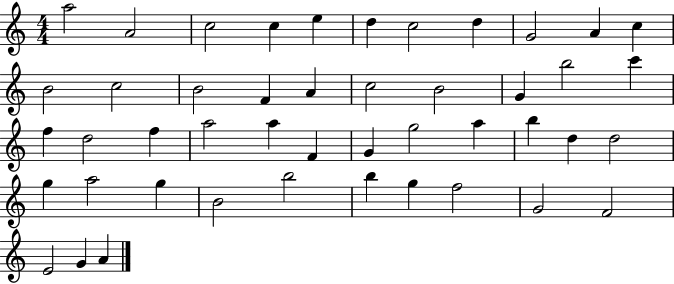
{
  \clef treble
  \numericTimeSignature
  \time 4/4
  \key c \major
  a''2 a'2 | c''2 c''4 e''4 | d''4 c''2 d''4 | g'2 a'4 c''4 | \break b'2 c''2 | b'2 f'4 a'4 | c''2 b'2 | g'4 b''2 c'''4 | \break f''4 d''2 f''4 | a''2 a''4 f'4 | g'4 g''2 a''4 | b''4 d''4 d''2 | \break g''4 a''2 g''4 | b'2 b''2 | b''4 g''4 f''2 | g'2 f'2 | \break e'2 g'4 a'4 | \bar "|."
}